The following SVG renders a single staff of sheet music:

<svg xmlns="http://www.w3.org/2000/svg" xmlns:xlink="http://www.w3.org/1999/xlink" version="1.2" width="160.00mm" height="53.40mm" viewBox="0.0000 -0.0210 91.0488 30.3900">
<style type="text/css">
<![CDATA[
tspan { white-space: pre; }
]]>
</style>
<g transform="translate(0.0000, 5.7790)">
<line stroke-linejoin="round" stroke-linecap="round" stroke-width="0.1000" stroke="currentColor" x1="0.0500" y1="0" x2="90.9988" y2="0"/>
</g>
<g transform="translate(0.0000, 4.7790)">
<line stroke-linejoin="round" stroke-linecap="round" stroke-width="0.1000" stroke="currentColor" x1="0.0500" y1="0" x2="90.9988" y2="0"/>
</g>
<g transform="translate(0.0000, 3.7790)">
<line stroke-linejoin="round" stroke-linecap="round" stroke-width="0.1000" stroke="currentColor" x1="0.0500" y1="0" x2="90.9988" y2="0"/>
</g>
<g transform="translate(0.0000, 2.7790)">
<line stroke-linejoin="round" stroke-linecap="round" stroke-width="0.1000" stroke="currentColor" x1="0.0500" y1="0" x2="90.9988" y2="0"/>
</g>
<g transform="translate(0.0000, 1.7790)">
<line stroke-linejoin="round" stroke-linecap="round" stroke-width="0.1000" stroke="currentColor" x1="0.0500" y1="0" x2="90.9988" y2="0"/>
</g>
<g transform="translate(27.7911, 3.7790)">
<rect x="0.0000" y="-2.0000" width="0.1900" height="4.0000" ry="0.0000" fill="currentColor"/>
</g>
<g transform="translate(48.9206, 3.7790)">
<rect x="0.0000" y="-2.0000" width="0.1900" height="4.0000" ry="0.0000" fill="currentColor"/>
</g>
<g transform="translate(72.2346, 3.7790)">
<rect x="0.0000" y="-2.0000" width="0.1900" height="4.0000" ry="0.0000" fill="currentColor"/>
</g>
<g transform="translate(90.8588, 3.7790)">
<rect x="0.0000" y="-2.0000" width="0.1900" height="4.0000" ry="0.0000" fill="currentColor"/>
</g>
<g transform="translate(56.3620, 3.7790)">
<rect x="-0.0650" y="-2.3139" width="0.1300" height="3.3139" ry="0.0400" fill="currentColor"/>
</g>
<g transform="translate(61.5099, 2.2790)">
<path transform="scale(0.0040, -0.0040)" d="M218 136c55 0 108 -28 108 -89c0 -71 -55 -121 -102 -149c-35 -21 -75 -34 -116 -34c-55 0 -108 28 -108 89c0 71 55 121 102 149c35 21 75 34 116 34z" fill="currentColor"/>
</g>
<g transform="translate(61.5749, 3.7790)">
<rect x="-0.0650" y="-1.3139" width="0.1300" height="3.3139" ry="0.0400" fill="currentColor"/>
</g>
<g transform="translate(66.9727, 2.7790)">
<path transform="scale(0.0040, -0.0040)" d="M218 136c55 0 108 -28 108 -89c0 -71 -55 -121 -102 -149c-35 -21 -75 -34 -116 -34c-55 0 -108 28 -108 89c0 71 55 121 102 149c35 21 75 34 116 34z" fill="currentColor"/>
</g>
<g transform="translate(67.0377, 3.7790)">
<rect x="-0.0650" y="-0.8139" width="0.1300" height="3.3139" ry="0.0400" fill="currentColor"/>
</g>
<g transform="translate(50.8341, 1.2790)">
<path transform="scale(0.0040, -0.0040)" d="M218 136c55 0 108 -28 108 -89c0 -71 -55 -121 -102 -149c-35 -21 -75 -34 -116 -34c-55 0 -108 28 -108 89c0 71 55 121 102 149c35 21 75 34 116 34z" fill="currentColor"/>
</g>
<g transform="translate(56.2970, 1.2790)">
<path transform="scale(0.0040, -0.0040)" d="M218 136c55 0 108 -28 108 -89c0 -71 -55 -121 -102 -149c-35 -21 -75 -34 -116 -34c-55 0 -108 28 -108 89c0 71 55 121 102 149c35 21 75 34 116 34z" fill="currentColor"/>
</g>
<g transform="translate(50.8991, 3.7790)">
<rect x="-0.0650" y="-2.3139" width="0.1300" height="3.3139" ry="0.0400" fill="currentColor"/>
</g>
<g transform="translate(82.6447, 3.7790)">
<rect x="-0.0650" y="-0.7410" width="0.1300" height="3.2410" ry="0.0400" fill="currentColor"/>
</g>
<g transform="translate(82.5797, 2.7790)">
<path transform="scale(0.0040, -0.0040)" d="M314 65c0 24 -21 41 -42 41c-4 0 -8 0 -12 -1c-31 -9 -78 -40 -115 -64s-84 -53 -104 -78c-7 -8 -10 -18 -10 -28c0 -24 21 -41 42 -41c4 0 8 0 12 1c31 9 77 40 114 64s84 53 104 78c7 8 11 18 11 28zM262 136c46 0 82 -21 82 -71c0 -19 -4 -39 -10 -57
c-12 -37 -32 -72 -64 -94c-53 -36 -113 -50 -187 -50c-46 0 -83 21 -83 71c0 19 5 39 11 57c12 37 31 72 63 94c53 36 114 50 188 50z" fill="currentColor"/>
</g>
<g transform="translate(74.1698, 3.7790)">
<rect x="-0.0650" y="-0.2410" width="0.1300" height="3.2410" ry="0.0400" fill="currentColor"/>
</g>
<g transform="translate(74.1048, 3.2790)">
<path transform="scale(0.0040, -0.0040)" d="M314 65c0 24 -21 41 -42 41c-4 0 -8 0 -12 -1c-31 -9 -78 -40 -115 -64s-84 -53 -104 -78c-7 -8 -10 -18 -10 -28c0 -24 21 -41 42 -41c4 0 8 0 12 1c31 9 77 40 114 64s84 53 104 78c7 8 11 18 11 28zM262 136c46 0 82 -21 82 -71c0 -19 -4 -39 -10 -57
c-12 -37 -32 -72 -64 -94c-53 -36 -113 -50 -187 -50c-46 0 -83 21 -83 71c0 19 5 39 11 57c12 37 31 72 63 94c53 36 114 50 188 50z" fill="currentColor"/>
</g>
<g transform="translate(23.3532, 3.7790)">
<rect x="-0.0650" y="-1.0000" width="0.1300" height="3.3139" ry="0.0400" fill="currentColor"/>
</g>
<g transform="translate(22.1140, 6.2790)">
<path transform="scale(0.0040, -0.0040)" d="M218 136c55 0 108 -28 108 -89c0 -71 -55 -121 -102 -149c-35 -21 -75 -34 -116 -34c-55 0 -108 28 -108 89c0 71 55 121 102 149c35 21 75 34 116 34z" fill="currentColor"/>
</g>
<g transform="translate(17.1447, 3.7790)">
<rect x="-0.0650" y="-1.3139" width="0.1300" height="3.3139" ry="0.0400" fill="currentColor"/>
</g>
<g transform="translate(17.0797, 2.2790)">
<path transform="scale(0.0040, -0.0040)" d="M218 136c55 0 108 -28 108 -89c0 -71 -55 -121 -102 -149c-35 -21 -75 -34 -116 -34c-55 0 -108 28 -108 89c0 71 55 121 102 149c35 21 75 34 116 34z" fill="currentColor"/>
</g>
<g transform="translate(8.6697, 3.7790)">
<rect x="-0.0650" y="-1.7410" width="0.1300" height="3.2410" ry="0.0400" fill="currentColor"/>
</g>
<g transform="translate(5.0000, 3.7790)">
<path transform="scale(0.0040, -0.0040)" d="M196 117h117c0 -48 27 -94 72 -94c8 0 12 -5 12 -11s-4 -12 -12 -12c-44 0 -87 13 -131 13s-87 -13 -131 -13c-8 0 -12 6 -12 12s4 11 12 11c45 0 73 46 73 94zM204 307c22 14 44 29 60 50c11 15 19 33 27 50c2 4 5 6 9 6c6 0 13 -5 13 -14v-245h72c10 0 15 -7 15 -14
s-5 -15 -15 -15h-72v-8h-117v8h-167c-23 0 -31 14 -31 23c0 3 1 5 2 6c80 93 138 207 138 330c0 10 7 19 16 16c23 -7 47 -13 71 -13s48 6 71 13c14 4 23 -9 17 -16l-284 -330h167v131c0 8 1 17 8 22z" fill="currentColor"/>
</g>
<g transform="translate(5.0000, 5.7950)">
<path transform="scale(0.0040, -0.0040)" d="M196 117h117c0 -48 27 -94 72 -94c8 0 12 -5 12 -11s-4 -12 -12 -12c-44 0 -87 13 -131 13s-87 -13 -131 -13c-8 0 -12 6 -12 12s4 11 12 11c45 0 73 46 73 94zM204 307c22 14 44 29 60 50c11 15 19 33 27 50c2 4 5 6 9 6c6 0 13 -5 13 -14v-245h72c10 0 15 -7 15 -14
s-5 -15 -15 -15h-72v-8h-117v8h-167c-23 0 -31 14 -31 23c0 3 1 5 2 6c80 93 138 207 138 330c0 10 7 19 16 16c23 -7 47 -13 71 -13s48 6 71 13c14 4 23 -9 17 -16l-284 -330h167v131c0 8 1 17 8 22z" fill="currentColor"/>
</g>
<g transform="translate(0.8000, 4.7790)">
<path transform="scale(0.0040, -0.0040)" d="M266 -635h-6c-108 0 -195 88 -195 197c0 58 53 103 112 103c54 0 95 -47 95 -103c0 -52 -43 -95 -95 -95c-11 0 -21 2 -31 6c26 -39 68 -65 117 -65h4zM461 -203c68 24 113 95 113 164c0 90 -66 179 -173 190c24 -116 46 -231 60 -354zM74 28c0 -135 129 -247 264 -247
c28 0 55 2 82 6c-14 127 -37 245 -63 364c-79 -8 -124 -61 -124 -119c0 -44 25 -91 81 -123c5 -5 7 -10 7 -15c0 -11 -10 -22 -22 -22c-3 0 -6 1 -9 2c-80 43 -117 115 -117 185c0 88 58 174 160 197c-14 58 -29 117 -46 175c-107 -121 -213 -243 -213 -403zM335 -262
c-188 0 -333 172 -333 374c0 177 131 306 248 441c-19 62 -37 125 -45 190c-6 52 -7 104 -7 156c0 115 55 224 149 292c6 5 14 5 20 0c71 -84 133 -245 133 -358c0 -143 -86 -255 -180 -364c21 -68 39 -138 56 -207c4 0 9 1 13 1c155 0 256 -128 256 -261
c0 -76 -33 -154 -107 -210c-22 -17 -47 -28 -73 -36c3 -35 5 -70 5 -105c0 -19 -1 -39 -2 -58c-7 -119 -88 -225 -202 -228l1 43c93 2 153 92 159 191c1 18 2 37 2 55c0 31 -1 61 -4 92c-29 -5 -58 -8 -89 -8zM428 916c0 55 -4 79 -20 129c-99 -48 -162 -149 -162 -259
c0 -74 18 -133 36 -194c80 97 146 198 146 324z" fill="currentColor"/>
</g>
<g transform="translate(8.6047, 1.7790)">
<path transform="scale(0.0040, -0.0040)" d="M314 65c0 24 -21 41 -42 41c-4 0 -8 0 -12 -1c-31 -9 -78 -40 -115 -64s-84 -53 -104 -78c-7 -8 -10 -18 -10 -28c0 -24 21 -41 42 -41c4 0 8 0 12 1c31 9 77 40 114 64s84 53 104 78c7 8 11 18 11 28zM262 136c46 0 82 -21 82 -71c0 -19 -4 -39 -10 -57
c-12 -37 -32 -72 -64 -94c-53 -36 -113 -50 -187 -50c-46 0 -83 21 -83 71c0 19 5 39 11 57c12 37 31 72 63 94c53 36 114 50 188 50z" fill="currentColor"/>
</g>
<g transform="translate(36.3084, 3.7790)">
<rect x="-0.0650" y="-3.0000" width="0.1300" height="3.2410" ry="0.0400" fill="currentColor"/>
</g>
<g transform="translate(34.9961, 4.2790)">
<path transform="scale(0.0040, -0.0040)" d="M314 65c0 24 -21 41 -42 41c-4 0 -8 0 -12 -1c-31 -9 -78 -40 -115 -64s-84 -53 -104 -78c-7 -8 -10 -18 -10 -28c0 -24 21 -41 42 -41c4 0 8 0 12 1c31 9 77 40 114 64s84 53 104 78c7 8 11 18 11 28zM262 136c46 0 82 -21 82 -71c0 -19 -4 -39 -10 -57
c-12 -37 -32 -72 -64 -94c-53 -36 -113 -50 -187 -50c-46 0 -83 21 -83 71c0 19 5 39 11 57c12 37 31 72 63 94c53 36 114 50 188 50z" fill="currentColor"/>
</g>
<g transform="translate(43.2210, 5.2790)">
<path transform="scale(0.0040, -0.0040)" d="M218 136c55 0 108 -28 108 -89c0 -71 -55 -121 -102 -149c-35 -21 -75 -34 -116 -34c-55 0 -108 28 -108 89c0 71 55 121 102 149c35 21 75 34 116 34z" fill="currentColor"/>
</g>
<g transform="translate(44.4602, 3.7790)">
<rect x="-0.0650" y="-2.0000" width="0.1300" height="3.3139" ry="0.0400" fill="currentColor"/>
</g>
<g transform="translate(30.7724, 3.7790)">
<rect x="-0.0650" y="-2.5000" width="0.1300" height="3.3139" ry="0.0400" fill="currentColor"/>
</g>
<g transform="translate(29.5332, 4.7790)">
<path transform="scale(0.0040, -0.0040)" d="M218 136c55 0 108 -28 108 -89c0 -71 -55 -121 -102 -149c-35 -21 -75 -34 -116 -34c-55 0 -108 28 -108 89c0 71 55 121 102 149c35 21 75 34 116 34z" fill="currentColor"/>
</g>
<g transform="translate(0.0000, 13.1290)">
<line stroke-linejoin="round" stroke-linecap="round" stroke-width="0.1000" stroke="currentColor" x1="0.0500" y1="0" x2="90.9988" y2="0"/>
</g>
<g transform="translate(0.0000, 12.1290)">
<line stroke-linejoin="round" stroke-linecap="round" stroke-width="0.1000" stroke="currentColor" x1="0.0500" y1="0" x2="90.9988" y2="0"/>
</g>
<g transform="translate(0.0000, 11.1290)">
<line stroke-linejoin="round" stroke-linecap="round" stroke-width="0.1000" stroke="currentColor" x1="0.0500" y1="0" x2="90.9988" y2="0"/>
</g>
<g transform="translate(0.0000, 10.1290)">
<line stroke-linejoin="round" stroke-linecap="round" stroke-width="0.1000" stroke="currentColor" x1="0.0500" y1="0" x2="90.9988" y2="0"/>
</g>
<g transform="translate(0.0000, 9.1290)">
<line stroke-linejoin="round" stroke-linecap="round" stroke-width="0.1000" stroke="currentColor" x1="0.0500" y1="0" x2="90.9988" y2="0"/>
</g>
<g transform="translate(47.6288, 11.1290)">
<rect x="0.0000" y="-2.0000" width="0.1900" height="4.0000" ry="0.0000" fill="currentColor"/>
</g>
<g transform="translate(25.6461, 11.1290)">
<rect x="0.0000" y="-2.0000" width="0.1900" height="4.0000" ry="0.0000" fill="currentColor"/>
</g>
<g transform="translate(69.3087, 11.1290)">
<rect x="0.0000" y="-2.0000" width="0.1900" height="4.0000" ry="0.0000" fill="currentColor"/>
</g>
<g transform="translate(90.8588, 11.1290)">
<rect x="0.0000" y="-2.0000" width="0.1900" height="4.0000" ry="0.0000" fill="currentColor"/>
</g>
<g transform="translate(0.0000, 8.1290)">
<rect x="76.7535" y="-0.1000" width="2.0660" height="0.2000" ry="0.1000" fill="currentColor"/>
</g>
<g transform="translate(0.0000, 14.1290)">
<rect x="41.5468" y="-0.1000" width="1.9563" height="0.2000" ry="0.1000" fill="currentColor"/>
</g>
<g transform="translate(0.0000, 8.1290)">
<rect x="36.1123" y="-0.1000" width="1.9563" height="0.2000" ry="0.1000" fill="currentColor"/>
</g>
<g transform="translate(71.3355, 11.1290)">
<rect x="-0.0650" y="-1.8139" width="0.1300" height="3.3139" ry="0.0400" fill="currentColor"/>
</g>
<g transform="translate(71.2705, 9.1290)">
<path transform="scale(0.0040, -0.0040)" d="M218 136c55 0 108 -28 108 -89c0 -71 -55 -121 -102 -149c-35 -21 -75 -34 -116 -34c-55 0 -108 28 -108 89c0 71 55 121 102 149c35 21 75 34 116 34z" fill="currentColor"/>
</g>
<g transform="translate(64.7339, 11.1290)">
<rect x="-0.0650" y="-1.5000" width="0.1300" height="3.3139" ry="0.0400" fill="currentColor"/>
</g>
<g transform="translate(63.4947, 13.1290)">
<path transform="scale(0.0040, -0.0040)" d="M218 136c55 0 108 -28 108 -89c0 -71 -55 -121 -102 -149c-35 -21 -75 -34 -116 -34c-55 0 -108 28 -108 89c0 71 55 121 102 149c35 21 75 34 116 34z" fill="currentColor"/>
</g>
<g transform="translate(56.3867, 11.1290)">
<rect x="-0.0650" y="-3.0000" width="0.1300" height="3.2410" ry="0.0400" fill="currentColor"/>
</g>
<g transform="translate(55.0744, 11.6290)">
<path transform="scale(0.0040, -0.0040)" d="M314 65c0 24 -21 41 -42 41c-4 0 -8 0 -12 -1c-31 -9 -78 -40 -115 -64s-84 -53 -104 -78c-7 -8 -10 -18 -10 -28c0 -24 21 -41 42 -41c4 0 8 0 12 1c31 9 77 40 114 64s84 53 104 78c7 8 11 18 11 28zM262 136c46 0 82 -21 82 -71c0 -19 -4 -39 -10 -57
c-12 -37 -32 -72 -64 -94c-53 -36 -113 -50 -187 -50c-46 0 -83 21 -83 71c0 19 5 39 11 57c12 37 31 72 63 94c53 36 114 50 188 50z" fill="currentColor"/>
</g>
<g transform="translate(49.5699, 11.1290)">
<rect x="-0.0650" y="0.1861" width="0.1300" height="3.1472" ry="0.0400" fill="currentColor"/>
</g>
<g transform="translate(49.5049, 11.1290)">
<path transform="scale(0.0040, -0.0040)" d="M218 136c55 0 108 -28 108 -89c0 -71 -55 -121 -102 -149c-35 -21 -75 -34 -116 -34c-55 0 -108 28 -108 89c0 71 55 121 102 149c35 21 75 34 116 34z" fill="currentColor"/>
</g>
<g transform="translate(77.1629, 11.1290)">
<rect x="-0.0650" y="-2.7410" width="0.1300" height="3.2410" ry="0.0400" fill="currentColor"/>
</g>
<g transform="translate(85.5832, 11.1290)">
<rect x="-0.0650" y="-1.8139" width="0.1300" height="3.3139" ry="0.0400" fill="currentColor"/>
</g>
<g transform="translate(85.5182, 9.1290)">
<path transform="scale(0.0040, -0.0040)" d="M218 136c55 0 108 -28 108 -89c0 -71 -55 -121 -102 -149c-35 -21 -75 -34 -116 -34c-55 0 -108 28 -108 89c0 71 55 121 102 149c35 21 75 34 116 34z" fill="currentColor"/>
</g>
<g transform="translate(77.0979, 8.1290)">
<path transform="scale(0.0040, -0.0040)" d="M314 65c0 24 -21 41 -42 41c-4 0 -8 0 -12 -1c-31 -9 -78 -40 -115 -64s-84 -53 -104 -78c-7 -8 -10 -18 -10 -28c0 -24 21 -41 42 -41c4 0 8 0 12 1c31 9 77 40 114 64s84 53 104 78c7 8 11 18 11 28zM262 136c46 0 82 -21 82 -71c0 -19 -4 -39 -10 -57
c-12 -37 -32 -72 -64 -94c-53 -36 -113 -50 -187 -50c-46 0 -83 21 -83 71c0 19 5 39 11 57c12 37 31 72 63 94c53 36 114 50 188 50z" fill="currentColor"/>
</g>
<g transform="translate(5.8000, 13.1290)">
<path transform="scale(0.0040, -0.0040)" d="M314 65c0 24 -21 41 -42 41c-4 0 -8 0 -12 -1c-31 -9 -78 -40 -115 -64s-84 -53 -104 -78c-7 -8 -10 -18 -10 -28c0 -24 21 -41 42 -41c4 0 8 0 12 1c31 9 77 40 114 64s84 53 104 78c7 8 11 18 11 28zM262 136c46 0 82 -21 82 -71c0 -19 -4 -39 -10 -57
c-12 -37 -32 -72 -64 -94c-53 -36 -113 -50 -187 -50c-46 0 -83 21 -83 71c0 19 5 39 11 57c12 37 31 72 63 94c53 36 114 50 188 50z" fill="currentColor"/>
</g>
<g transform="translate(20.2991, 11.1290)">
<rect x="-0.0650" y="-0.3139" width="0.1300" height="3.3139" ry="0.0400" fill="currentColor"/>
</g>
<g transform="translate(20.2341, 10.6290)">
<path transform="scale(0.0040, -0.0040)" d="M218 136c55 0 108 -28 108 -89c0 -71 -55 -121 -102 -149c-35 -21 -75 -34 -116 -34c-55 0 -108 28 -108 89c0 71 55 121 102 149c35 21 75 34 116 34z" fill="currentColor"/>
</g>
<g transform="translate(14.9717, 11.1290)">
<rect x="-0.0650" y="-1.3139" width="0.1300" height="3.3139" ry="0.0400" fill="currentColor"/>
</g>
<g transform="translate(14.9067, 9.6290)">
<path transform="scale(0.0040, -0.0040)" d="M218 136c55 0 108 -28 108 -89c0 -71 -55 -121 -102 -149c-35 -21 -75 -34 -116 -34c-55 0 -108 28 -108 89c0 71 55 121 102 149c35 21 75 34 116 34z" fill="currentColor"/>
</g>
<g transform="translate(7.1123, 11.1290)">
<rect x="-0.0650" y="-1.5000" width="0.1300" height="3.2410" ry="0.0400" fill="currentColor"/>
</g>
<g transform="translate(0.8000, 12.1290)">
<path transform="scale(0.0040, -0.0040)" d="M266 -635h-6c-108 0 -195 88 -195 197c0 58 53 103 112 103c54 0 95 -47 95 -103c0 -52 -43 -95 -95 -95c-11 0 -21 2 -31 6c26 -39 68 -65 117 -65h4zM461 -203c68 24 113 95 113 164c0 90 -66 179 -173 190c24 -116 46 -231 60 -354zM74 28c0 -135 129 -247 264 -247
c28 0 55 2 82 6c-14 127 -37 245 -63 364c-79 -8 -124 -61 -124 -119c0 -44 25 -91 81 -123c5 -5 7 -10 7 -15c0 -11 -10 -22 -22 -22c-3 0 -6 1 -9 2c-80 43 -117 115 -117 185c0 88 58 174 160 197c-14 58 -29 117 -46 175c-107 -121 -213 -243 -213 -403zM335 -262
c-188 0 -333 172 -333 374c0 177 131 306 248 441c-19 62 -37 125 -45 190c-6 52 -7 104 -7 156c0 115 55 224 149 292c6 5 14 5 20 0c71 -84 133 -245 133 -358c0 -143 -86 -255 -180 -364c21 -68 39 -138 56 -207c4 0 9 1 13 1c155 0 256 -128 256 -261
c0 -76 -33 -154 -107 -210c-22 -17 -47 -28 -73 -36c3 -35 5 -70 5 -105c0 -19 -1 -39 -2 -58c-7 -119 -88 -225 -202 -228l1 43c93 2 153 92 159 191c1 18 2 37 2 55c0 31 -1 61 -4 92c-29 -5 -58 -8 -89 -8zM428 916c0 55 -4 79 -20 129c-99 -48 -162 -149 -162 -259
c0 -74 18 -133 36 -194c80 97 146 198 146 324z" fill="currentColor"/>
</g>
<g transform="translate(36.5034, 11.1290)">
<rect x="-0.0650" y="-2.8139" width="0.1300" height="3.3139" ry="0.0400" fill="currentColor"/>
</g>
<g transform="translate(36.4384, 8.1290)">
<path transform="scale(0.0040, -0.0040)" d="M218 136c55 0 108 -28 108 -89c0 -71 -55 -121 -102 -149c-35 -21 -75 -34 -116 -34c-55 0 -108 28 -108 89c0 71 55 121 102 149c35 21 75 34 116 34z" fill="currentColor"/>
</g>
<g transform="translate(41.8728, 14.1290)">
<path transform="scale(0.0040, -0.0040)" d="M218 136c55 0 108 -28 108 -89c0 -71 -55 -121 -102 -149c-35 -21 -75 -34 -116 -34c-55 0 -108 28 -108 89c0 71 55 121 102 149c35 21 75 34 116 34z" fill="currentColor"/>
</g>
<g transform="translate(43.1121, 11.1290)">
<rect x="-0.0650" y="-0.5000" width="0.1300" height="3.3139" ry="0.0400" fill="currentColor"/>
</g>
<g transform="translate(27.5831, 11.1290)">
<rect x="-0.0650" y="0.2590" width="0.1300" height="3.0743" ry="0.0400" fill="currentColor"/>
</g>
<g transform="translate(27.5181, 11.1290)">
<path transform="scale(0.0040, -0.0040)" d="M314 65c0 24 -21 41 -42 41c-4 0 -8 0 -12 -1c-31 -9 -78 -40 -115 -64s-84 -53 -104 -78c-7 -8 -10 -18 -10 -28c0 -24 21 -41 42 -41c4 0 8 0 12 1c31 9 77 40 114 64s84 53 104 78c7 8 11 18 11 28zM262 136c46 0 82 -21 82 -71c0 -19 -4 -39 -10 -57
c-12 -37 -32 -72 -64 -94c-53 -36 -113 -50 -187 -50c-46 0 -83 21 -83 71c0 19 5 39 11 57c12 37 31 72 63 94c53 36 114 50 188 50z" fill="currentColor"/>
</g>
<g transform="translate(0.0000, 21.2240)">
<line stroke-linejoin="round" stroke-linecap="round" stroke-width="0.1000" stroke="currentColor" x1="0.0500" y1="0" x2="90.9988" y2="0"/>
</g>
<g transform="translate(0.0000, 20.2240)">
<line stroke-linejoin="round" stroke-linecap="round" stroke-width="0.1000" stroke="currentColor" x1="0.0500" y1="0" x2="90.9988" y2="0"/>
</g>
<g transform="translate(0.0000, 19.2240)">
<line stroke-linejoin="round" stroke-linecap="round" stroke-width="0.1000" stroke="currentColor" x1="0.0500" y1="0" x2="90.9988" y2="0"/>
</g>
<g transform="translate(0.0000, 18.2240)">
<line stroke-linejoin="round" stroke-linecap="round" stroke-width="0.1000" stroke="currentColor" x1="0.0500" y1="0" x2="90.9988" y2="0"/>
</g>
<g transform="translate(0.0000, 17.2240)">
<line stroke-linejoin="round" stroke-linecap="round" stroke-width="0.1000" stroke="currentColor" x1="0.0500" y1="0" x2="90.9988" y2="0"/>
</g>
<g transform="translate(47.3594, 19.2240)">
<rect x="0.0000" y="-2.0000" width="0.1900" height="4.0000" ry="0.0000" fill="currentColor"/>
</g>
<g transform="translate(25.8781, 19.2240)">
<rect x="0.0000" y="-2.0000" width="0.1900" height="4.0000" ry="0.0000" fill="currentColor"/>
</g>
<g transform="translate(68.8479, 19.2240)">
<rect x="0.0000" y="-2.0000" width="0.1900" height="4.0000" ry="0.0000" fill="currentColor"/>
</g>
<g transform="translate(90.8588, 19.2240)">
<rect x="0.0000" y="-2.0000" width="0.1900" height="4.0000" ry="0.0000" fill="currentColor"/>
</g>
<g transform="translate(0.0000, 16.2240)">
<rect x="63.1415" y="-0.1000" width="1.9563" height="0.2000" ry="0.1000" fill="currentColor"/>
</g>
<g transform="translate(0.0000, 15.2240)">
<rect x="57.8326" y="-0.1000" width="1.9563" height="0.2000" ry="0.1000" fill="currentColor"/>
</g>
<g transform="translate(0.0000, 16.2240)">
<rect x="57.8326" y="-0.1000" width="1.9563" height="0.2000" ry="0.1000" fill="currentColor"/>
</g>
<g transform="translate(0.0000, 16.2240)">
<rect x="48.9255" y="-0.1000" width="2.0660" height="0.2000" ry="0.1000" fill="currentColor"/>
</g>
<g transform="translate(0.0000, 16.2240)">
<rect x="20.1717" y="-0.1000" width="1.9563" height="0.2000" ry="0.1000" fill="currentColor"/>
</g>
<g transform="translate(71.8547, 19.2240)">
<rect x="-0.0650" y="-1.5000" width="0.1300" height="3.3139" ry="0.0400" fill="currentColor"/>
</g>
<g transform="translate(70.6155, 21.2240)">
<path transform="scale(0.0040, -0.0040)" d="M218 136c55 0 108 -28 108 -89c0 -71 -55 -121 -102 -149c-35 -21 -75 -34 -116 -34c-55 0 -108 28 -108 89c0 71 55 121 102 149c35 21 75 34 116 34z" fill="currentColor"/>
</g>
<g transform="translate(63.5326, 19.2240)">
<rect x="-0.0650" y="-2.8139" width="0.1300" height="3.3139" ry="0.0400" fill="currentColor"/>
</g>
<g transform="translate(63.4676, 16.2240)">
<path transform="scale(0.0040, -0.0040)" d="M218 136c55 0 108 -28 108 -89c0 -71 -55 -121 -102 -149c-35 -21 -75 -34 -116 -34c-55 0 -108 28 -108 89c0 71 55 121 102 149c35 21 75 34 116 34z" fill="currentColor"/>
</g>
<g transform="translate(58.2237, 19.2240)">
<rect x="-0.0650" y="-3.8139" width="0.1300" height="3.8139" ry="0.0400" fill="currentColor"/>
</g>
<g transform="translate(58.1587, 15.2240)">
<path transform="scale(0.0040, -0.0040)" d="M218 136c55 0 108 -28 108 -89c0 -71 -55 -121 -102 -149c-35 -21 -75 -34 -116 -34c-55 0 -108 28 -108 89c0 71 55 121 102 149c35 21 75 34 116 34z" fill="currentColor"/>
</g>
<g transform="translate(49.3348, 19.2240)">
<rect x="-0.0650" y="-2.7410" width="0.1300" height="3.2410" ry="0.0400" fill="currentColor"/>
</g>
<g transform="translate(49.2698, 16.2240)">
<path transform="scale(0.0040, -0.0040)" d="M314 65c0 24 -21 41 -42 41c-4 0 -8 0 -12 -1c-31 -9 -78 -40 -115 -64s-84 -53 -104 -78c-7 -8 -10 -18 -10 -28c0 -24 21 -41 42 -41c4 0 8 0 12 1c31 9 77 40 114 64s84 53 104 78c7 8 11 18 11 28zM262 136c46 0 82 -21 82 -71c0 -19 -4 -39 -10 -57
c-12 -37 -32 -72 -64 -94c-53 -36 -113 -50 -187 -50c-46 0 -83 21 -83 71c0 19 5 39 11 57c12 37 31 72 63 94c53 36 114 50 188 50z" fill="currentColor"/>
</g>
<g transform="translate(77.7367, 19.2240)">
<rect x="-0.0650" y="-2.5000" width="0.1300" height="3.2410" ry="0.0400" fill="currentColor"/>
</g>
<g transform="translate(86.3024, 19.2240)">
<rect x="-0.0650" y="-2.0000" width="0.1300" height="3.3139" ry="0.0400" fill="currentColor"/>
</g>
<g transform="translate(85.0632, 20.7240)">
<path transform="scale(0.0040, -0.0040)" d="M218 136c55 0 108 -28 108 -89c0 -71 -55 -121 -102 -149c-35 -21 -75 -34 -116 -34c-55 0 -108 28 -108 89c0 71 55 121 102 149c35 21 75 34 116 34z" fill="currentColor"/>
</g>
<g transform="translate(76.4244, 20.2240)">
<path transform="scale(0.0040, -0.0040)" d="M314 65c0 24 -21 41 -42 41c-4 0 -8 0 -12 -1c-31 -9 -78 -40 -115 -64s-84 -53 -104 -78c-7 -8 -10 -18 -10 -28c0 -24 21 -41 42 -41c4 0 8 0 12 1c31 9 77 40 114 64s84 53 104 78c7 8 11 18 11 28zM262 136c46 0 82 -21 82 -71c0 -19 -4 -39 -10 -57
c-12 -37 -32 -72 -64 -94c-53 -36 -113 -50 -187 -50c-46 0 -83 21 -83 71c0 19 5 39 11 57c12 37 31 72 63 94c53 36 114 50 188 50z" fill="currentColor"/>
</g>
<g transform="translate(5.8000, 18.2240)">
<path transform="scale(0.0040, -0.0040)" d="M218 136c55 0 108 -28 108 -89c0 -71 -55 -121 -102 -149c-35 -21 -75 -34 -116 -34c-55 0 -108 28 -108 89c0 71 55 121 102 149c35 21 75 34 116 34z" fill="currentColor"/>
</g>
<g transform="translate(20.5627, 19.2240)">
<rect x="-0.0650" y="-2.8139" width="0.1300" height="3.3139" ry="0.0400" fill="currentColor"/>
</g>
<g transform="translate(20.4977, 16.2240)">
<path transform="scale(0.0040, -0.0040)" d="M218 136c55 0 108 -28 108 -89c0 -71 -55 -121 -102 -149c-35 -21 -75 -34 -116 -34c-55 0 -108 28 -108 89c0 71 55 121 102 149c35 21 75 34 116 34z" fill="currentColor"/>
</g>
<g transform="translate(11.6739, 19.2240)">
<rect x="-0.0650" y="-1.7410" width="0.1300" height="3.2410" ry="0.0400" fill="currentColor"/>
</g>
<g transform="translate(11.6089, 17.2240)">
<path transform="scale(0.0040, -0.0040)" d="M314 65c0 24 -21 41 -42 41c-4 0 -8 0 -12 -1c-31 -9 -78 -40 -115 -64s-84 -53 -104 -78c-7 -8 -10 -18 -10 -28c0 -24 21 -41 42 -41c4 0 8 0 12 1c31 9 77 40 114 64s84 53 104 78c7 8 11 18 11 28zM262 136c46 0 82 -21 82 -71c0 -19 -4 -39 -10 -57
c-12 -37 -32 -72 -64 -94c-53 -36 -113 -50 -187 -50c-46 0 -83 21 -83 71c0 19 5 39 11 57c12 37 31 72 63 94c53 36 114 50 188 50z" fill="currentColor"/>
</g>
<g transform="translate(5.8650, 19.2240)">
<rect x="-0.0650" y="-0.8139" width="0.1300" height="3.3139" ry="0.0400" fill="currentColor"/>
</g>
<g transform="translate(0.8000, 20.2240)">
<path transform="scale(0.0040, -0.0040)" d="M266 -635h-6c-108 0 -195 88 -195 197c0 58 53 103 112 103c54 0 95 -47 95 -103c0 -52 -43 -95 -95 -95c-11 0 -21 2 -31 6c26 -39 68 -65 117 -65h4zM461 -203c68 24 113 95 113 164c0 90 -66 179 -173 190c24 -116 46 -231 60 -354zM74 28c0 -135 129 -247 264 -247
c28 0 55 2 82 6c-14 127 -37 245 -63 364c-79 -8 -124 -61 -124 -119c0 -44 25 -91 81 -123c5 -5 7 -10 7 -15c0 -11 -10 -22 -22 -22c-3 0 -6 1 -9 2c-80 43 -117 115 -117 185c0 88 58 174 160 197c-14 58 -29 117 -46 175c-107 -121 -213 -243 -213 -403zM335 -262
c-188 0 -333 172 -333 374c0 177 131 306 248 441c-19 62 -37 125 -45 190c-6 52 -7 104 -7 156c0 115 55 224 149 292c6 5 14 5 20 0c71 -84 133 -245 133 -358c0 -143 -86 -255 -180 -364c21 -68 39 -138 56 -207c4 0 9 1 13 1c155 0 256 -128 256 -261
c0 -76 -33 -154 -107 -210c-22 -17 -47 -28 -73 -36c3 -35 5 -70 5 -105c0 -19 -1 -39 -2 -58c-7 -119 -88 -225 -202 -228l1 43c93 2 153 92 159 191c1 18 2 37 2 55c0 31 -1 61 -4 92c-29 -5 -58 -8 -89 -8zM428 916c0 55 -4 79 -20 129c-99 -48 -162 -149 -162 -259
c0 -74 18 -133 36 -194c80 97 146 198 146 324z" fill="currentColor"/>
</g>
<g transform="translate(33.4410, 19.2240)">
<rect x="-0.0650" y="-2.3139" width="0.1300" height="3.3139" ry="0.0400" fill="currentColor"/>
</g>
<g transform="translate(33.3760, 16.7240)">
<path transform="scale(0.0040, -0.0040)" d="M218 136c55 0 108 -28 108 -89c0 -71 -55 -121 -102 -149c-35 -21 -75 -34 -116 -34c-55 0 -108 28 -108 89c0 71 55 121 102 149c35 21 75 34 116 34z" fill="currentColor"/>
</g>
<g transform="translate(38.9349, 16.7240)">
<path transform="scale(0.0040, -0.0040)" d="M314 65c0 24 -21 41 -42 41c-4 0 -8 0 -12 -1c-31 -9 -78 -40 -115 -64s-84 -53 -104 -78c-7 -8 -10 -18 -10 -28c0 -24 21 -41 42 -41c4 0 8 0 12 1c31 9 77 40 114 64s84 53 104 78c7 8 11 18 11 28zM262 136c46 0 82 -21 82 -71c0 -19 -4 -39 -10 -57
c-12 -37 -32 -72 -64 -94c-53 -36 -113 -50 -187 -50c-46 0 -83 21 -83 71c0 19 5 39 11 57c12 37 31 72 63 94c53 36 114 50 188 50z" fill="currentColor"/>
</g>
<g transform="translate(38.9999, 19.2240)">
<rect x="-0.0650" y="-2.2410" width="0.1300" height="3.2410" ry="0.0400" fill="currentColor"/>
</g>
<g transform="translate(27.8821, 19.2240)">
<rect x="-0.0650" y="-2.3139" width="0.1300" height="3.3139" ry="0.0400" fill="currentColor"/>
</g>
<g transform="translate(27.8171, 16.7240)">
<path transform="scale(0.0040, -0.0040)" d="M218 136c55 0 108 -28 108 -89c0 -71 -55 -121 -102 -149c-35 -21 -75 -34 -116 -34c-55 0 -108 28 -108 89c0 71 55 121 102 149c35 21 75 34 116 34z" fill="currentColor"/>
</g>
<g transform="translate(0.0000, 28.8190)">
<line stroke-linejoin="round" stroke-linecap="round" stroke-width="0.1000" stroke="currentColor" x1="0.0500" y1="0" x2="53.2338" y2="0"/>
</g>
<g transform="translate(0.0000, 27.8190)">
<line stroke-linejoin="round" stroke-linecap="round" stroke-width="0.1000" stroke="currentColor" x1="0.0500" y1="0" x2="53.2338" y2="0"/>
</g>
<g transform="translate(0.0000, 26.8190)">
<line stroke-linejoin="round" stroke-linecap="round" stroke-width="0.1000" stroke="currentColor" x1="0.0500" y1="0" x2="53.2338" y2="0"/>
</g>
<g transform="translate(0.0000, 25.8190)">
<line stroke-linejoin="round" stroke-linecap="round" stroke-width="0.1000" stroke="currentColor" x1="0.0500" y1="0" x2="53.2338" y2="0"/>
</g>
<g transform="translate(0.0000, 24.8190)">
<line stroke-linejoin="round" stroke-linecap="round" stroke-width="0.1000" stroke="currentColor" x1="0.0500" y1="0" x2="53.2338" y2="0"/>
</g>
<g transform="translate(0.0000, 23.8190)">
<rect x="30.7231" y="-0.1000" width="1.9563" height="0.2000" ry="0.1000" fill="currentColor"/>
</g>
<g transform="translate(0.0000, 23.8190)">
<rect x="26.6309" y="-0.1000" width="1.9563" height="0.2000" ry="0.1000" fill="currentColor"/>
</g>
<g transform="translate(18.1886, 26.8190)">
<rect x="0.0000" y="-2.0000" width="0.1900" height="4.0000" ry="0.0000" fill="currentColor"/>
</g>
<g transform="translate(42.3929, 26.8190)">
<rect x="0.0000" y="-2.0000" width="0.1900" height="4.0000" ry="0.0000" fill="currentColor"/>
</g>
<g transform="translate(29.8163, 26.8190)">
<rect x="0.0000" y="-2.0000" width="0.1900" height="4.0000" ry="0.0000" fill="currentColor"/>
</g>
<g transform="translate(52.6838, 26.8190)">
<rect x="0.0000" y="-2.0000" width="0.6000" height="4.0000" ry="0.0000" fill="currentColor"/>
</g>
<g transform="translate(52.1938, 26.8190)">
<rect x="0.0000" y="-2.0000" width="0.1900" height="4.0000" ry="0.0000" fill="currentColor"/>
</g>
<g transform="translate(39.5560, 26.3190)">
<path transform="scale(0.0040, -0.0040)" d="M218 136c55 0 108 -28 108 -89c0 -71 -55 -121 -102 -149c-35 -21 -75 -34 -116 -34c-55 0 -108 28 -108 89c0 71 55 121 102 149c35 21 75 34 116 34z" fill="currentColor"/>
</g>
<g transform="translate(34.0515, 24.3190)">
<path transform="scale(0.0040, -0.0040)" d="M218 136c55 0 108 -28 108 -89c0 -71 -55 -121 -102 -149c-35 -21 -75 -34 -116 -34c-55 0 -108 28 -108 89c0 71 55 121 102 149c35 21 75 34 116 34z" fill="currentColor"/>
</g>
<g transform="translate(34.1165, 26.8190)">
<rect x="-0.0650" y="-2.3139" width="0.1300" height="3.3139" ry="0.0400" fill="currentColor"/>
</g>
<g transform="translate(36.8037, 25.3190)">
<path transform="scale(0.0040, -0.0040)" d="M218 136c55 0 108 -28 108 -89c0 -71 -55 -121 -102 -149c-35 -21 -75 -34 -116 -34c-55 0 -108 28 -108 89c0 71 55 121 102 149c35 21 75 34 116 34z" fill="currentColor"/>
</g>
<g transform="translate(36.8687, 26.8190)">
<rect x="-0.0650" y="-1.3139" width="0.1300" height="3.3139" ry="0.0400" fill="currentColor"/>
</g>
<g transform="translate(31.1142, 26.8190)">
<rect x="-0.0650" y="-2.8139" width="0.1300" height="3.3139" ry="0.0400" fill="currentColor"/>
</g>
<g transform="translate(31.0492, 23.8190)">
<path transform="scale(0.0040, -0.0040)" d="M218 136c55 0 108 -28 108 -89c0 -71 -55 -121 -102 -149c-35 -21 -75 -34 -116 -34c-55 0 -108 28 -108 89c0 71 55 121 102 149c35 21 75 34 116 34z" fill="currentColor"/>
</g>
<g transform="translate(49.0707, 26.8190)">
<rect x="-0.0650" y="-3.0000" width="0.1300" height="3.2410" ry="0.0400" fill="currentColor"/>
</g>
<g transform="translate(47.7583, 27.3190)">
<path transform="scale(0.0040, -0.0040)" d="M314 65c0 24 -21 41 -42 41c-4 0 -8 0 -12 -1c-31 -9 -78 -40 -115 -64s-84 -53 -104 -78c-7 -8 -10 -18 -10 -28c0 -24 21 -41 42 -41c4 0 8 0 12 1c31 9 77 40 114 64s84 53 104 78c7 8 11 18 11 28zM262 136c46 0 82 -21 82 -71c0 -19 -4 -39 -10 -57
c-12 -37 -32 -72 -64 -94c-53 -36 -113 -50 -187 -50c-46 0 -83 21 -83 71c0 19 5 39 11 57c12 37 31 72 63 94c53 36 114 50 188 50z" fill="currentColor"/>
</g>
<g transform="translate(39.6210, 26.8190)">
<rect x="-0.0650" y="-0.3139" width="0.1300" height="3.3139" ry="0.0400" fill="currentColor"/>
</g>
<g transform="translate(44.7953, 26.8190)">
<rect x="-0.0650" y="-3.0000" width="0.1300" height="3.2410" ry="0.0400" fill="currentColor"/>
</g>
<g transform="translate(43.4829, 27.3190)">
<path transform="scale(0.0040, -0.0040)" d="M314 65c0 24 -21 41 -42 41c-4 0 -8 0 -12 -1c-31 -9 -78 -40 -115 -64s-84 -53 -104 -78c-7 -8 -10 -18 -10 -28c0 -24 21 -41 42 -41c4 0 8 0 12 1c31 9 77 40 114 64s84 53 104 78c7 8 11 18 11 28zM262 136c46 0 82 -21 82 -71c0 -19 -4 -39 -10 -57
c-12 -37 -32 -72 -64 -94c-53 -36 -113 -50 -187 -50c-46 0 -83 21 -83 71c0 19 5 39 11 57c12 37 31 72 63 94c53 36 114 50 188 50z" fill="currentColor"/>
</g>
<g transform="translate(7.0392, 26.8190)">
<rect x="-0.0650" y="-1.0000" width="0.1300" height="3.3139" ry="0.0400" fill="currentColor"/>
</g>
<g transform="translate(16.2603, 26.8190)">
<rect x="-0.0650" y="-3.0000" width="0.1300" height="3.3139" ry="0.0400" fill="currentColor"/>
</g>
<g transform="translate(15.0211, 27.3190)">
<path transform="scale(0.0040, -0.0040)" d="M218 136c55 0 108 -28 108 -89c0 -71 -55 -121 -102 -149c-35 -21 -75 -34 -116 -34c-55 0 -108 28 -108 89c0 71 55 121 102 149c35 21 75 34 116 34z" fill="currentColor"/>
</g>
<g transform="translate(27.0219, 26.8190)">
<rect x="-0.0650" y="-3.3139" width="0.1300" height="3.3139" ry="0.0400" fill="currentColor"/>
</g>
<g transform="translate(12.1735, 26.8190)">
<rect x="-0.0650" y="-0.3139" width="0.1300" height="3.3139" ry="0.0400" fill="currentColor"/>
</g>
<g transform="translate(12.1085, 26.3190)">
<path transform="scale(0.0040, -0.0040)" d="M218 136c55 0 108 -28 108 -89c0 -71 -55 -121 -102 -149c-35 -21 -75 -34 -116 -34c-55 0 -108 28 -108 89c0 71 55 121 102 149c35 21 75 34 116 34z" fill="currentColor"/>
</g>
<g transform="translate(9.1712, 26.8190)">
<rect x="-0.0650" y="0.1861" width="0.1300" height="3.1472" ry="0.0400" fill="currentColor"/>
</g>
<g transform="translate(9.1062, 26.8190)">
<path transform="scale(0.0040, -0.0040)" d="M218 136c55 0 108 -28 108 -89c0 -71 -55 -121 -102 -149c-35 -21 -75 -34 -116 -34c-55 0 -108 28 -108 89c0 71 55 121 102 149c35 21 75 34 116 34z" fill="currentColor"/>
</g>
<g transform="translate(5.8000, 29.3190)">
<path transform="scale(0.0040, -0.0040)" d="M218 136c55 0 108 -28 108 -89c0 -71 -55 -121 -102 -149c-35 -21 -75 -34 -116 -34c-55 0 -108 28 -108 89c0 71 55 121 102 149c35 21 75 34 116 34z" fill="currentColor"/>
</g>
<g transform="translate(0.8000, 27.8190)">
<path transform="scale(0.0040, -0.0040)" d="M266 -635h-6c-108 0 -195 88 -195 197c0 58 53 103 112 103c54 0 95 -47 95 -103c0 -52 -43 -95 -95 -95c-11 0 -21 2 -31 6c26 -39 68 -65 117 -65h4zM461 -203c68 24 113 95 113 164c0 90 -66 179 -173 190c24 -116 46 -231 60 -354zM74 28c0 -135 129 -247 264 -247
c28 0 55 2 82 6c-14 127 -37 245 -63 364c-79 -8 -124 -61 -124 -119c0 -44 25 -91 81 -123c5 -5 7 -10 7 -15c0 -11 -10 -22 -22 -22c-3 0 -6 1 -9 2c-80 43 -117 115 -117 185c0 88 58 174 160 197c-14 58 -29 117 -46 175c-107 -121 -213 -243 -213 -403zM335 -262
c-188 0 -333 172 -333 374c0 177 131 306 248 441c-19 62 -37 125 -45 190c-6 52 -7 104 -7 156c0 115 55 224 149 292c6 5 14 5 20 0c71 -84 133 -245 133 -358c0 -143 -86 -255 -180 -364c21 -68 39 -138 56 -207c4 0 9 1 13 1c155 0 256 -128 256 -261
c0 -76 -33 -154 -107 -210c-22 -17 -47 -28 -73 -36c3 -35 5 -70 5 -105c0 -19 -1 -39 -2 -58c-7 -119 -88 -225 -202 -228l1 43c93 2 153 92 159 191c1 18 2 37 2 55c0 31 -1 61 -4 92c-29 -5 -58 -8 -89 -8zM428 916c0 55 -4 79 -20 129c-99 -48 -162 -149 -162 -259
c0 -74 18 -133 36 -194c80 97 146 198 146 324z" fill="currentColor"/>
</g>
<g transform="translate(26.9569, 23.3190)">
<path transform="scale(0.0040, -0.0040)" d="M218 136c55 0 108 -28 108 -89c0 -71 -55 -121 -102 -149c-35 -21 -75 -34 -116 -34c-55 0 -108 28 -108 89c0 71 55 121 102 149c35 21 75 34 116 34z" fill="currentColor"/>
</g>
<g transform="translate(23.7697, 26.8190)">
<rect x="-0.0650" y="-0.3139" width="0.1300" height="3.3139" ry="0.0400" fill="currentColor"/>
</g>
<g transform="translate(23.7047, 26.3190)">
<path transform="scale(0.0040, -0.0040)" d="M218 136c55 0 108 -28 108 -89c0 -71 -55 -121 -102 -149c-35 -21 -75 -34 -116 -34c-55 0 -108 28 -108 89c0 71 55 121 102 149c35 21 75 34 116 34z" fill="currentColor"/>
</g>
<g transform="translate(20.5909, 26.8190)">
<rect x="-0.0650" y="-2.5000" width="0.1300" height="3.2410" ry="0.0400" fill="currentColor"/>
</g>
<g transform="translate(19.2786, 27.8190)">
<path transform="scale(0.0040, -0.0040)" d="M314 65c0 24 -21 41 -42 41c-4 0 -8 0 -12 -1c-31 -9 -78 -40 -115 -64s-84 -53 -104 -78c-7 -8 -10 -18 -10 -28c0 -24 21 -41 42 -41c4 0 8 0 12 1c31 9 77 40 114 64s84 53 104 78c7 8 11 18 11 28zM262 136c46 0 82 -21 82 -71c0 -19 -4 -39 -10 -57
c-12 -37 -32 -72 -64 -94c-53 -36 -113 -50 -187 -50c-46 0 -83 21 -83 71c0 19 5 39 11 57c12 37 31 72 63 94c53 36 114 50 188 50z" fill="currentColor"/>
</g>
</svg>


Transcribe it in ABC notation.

X:1
T:
M:4/4
L:1/8
K:C
f4 e2 D2 | G2 A4 F2 | g2 g2 e2 d2 | c4 d4 |
E4 e2 c2 | B4 a2 C2 | B2 A4 E2 | f2 a4 f2 |
d2 f4 a2 | g2 g2 g4 | a4 c'2 a2 | E2 G4 F2 |
D2 B2 c2 A2 | G4 c2 b2 | a2 g2 e2 c2 | A4 A4 |]